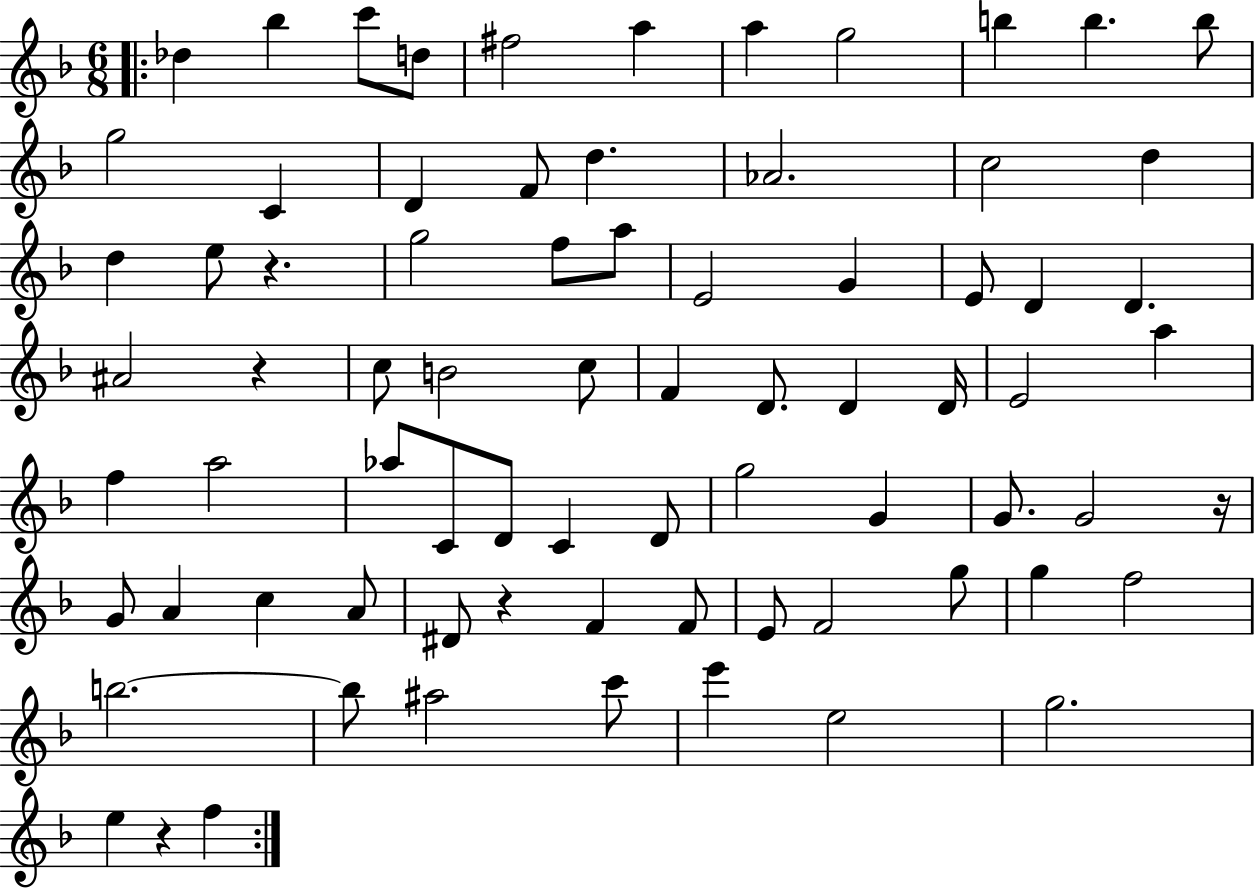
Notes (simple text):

Db5/q Bb5/q C6/e D5/e F#5/h A5/q A5/q G5/h B5/q B5/q. B5/e G5/h C4/q D4/q F4/e D5/q. Ab4/h. C5/h D5/q D5/q E5/e R/q. G5/h F5/e A5/e E4/h G4/q E4/e D4/q D4/q. A#4/h R/q C5/e B4/h C5/e F4/q D4/e. D4/q D4/s E4/h A5/q F5/q A5/h Ab5/e C4/e D4/e C4/q D4/e G5/h G4/q G4/e. G4/h R/s G4/e A4/q C5/q A4/e D#4/e R/q F4/q F4/e E4/e F4/h G5/e G5/q F5/h B5/h. B5/e A#5/h C6/e E6/q E5/h G5/h. E5/q R/q F5/q